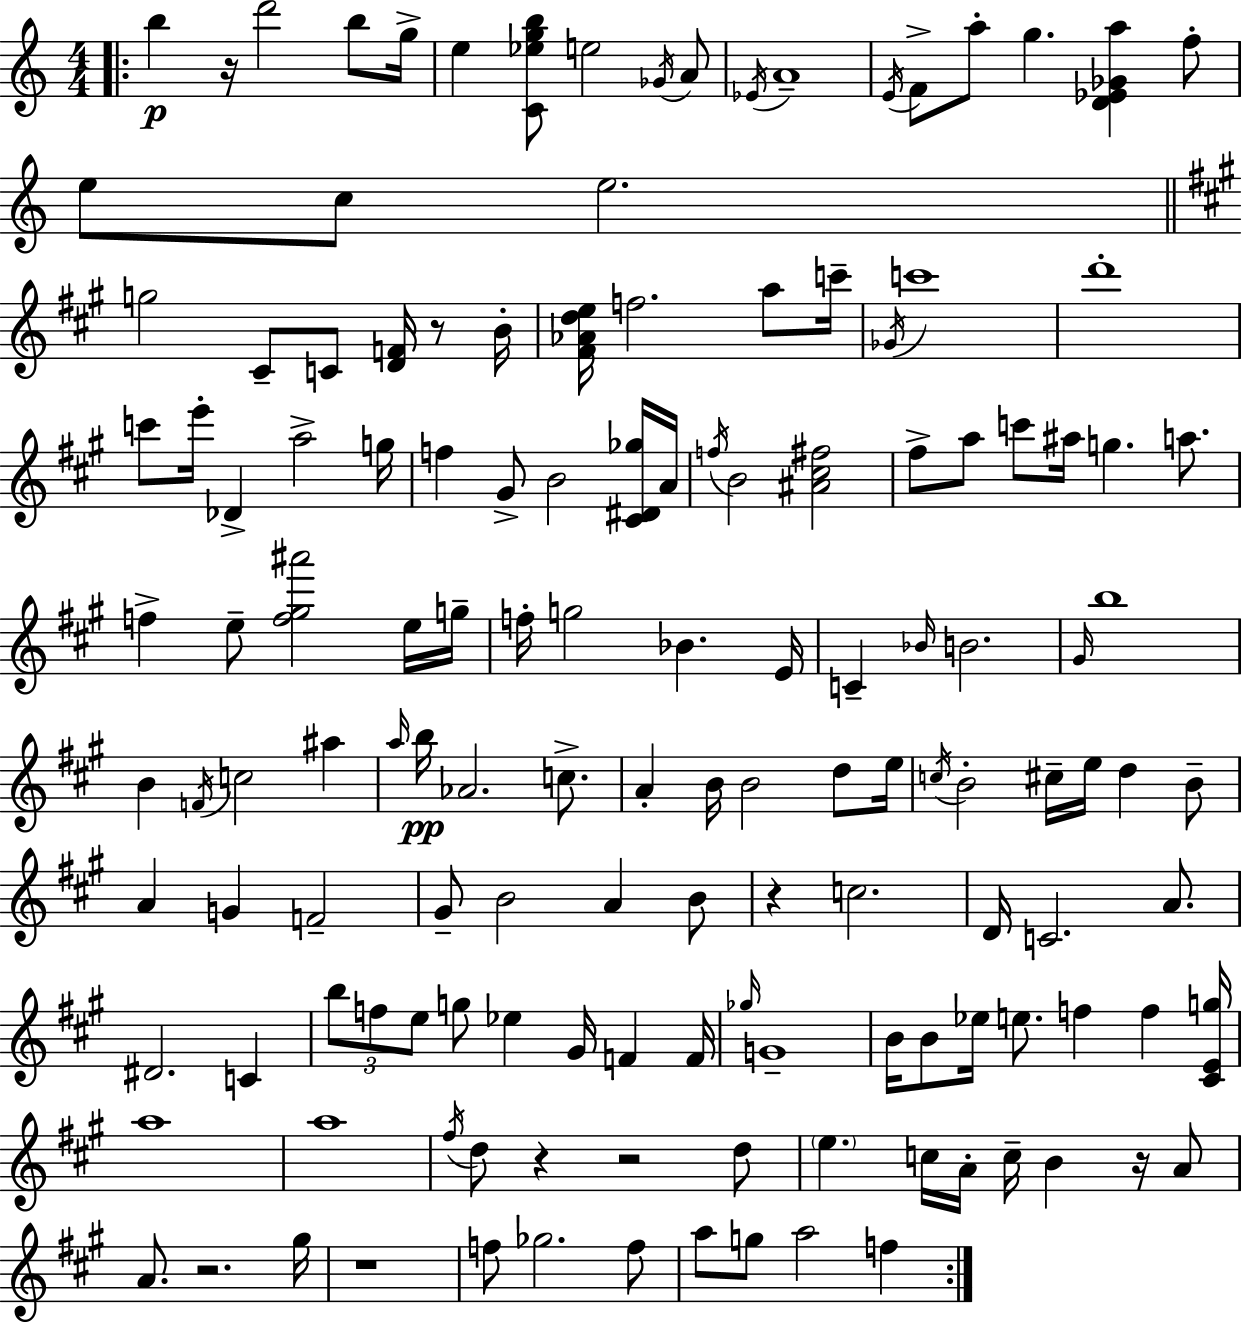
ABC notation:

X:1
T:
M:4/4
L:1/8
K:C
|: !p!b2 z/2 d'4 b !accent!g/2 | e2 [C_egb] =e4 {/_G/2} A | {/_E/2} !tenuto!A8 | {/E/2} !accent!F .a g3 [D_E_Ga]2 .f |
e c e6 ||
K:A
=g4 !tenuto!C =C [D=F]/2 z .B/2 | [F_Ade]/2 =f6 =a !tenuto!=c'/2 | {/_G/2} =c'8 | .d'8 |
=c' .e'/2 !accent!_D2 !accent!a4 =g/2 | =f2 !accent!G B4 [C^D_g]/2 A/2 | {/=f/2} B4 [^Ac^f]4 | !accent!f a =c' ^a/2 =g3 =a3/2 |
!accent!=f2 !tenuto!e [=fg^a']4 e/2 !tenuto!=g/2 | .=f/2 =g4 _B3 E/2 | !tenuto!=C2 {_B/2} =B6 | {G/2} b8 |
B2 {/=F/2} =c4 ^a2 | {a/2} !pp!b/2 _A6 !accent!=c3/2 | .A2 B/2 B4 d e/2 | {/=c/2} .B4 !tenuto!^c/2 e/2 d2 !tenuto!B |
A2 =G2 !tenuto!=F4 | !tenuto!G B4 A2 B | z2 =c6 | D/2 =C6 A3/2 |
^D6 =C2 | (3b =f e =g _e2 ^G/2 =F2 =F/2 | {_g/2} !tenuto!=G8 | B/2 B _e/2 =e3/2 =f2 =f2 [C=E=g]/2 |
a8 | a8 | {/f/2} d z2 z4 d | e3 =c/2 .A/2 !tenuto!=c/2 B2 z/2 A |
A3/2 z6 g/2 | z8 | =f _g6 =f | a =g a4 =f2 :|